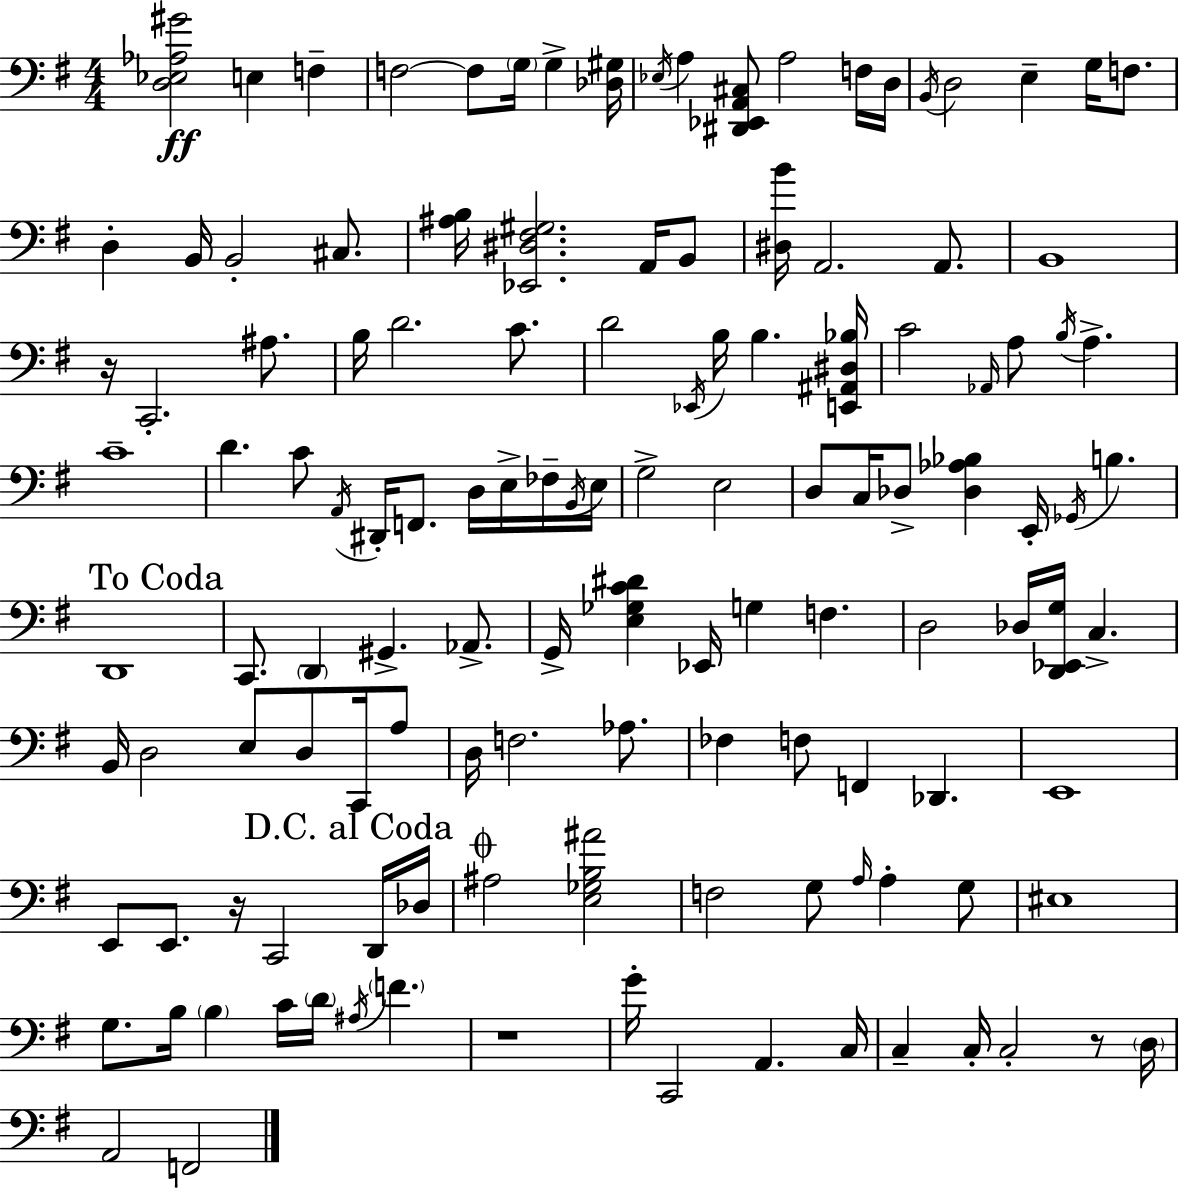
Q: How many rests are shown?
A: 4